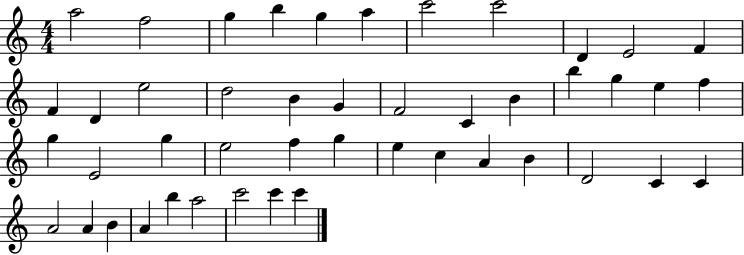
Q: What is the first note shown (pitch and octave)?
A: A5